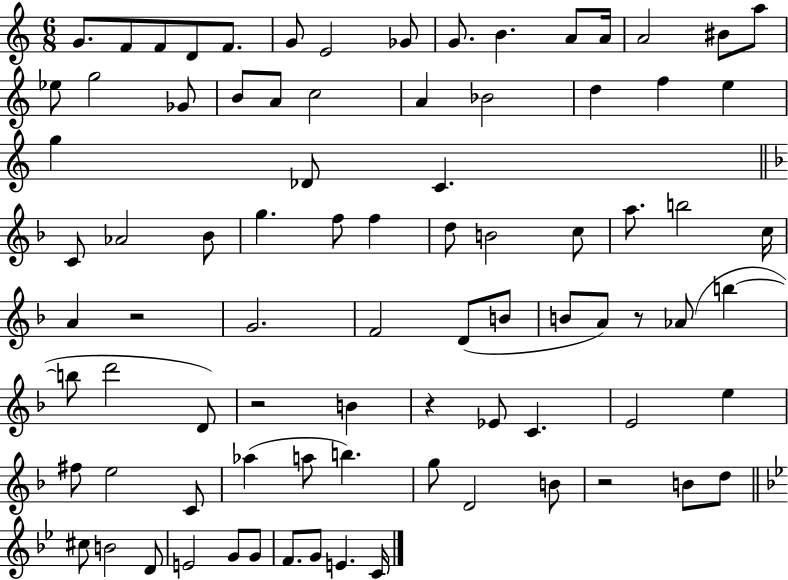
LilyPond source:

{
  \clef treble
  \numericTimeSignature
  \time 6/8
  \key c \major
  g'8. f'8 f'8 d'8 f'8. | g'8 e'2 ges'8 | g'8. b'4. a'8 a'16 | a'2 bis'8 a''8 | \break ees''8 g''2 ges'8 | b'8 a'8 c''2 | a'4 bes'2 | d''4 f''4 e''4 | \break g''4 des'8 c'4. | \bar "||" \break \key f \major c'8 aes'2 bes'8 | g''4. f''8 f''4 | d''8 b'2 c''8 | a''8. b''2 c''16 | \break a'4 r2 | g'2. | f'2 d'8( b'8 | b'8 a'8) r8 aes'8( b''4~ | \break b''8 d'''2 d'8) | r2 b'4 | r4 ees'8 c'4. | e'2 e''4 | \break fis''8 e''2 c'8 | aes''4( a''8 b''4.) | g''8 d'2 b'8 | r2 b'8 d''8 | \break \bar "||" \break \key bes \major cis''8 b'2 d'8 | e'2 g'8 g'8 | f'8. g'8 e'4. c'16 | \bar "|."
}